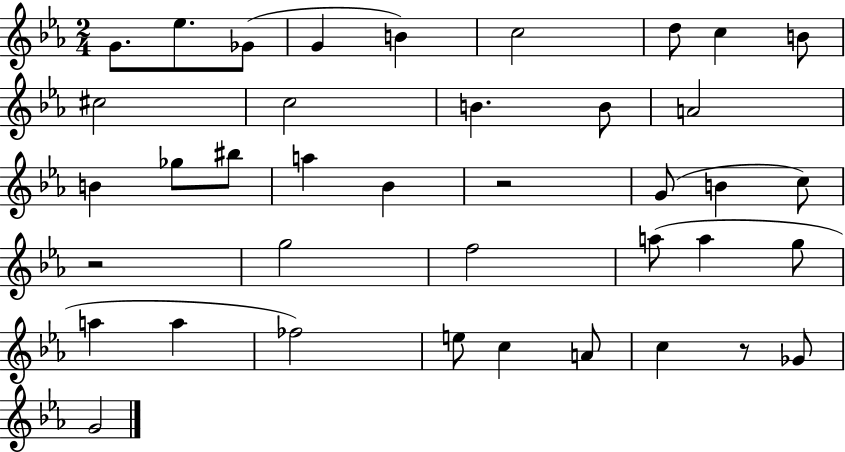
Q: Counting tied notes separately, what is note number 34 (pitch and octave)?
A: C5